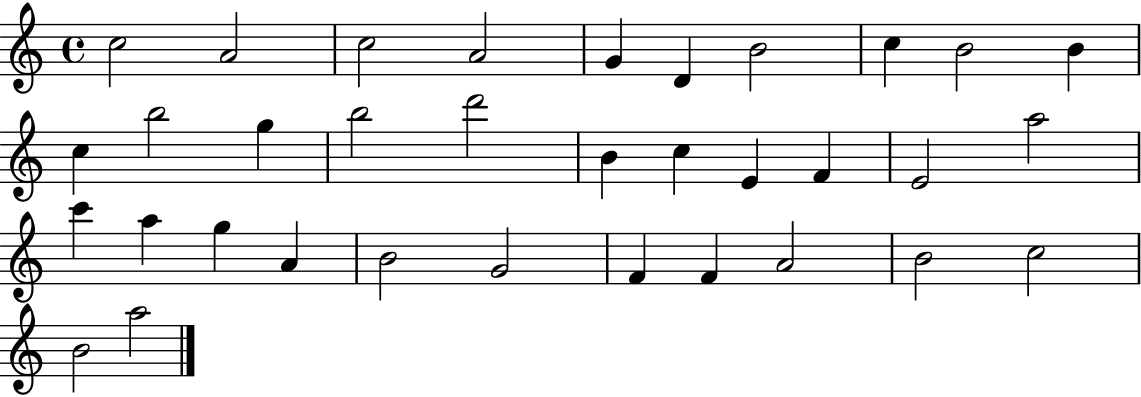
{
  \clef treble
  \time 4/4
  \defaultTimeSignature
  \key c \major
  c''2 a'2 | c''2 a'2 | g'4 d'4 b'2 | c''4 b'2 b'4 | \break c''4 b''2 g''4 | b''2 d'''2 | b'4 c''4 e'4 f'4 | e'2 a''2 | \break c'''4 a''4 g''4 a'4 | b'2 g'2 | f'4 f'4 a'2 | b'2 c''2 | \break b'2 a''2 | \bar "|."
}